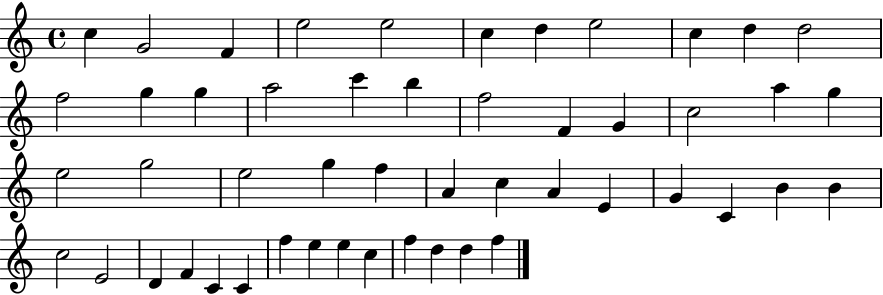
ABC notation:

X:1
T:
M:C
L:1/8
K:C
c2 G4 F2 | e4 e4 | c2 d2 e4 | c2 d2 d4 |
f4 g2 g2 | a4 c'2 b2 | f4 F2 G2 | c4 a2 g2 |
e4 g4 | e4 g2 f2 | A2 c2 A2 E2 | G2 C2 B2 B2 |
c4 E4 | D2 F2 C2 C2 | f2 e2 e2 c2 | f2 d2 d2 f2 |]